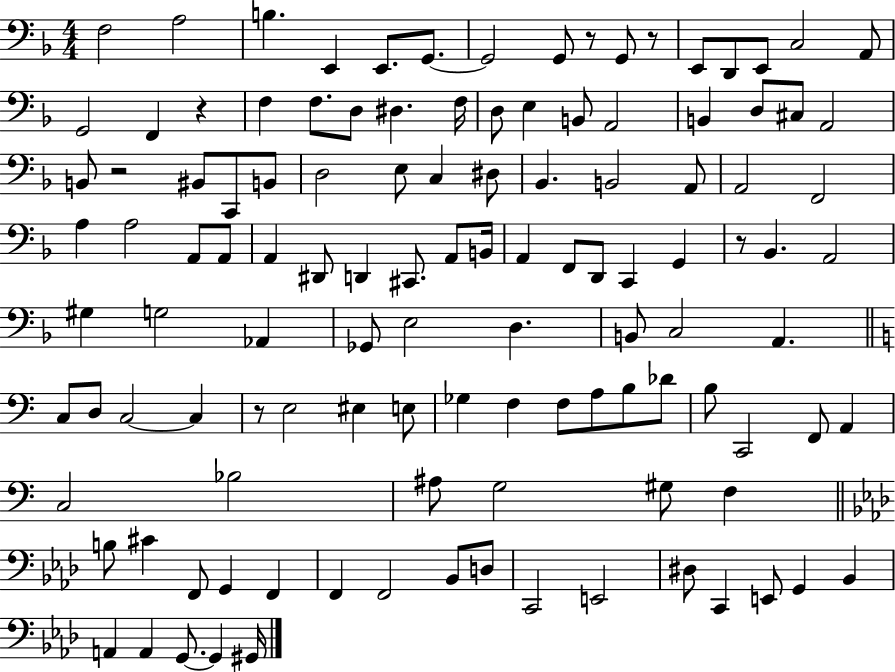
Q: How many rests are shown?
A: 6